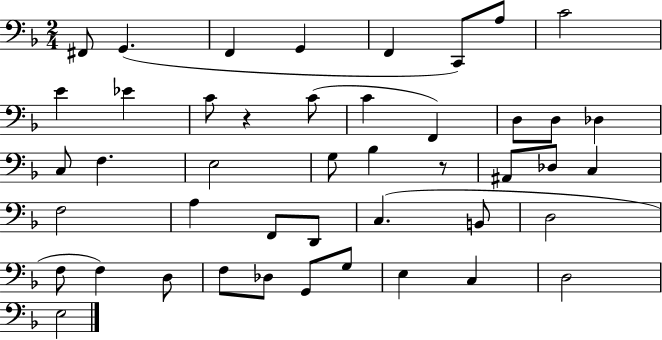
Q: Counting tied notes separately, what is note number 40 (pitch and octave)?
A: E3